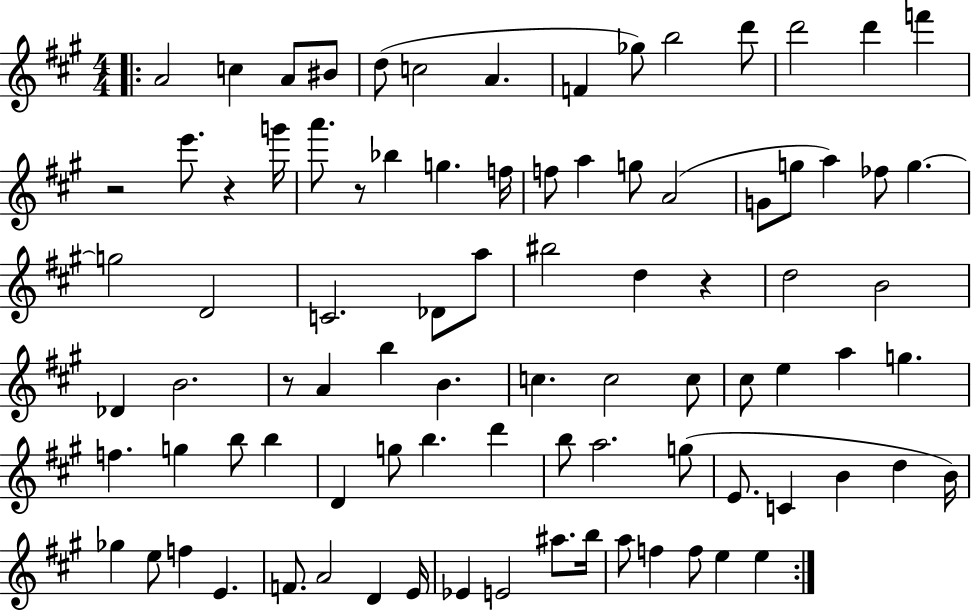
{
  \clef treble
  \numericTimeSignature
  \time 4/4
  \key a \major
  \repeat volta 2 { \bar ".|:" a'2 c''4 a'8 bis'8 | d''8( c''2 a'4. | f'4 ges''8) b''2 d'''8 | d'''2 d'''4 f'''4 | \break r2 e'''8. r4 g'''16 | a'''8. r8 bes''4 g''4. f''16 | f''8 a''4 g''8 a'2( | g'8 g''8 a''4) fes''8 g''4.~ | \break g''2 d'2 | c'2. des'8 a''8 | bis''2 d''4 r4 | d''2 b'2 | \break des'4 b'2. | r8 a'4 b''4 b'4. | c''4. c''2 c''8 | cis''8 e''4 a''4 g''4. | \break f''4. g''4 b''8 b''4 | d'4 g''8 b''4. d'''4 | b''8 a''2. g''8( | e'8. c'4 b'4 d''4 b'16) | \break ges''4 e''8 f''4 e'4. | f'8. a'2 d'4 e'16 | ees'4 e'2 ais''8. b''16 | a''8 f''4 f''8 e''4 e''4 | \break }
}